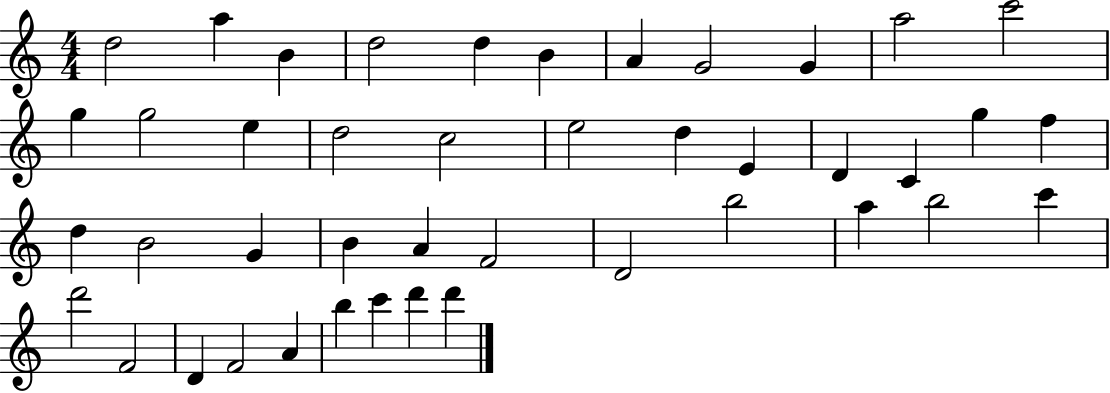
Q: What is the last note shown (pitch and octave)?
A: D6